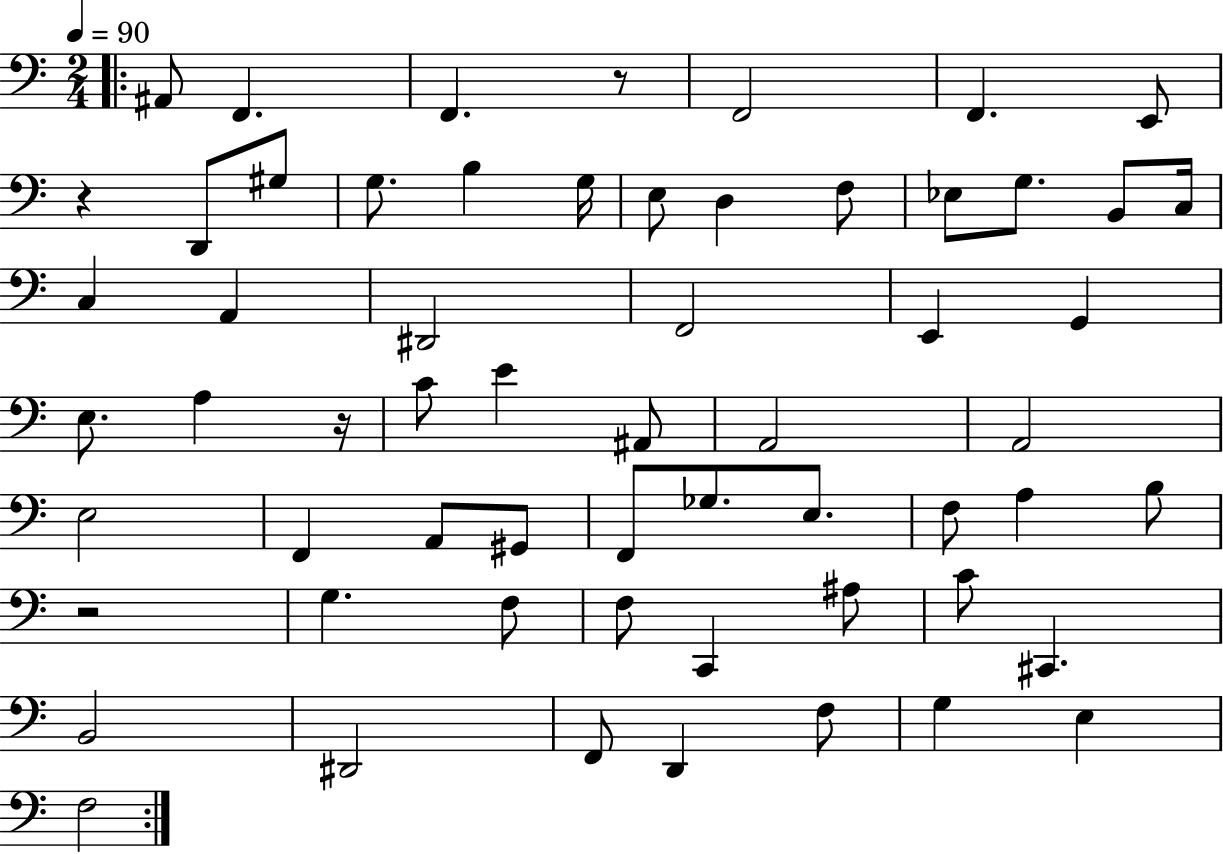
{
  \clef bass
  \numericTimeSignature
  \time 2/4
  \key c \major
  \tempo 4 = 90
  \repeat volta 2 { \bar ".|:" ais,8 f,4. | f,4. r8 | f,2 | f,4. e,8 | \break r4 d,8 gis8 | g8. b4 g16 | e8 d4 f8 | ees8 g8. b,8 c16 | \break c4 a,4 | dis,2 | f,2 | e,4 g,4 | \break e8. a4 r16 | c'8 e'4 ais,8 | a,2 | a,2 | \break e2 | f,4 a,8 gis,8 | f,8 ges8. e8. | f8 a4 b8 | \break r2 | g4. f8 | f8 c,4 ais8 | c'8 cis,4. | \break b,2 | dis,2 | f,8 d,4 f8 | g4 e4 | \break f2 | }
}